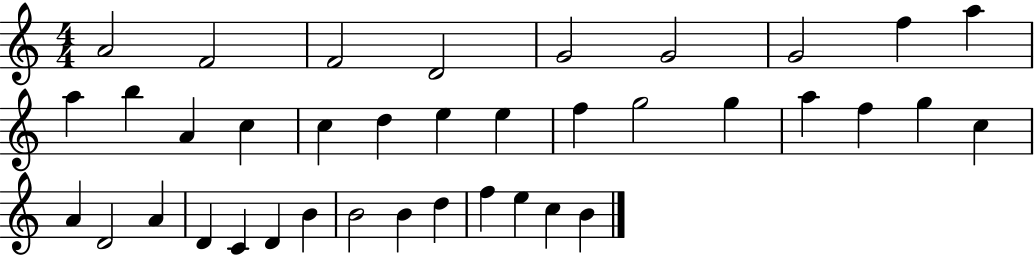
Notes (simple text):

A4/h F4/h F4/h D4/h G4/h G4/h G4/h F5/q A5/q A5/q B5/q A4/q C5/q C5/q D5/q E5/q E5/q F5/q G5/h G5/q A5/q F5/q G5/q C5/q A4/q D4/h A4/q D4/q C4/q D4/q B4/q B4/h B4/q D5/q F5/q E5/q C5/q B4/q